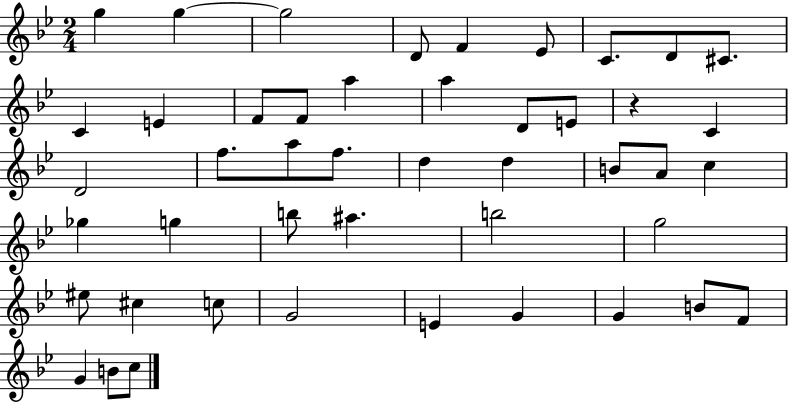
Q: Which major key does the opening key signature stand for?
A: Bb major